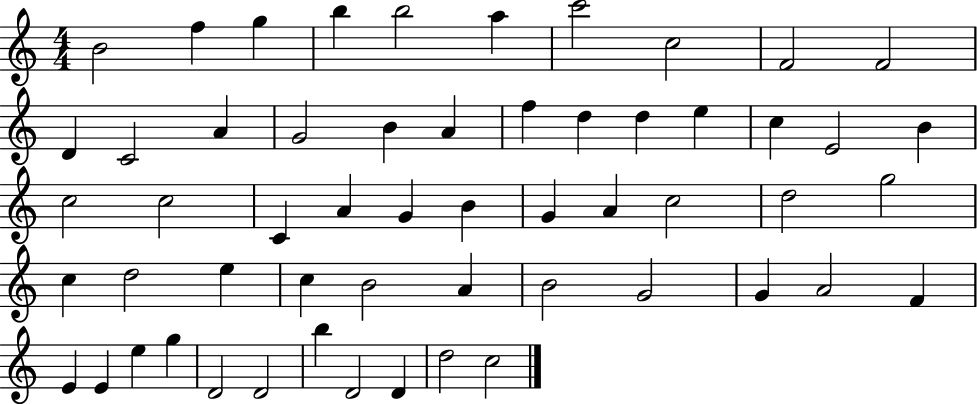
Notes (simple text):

B4/h F5/q G5/q B5/q B5/h A5/q C6/h C5/h F4/h F4/h D4/q C4/h A4/q G4/h B4/q A4/q F5/q D5/q D5/q E5/q C5/q E4/h B4/q C5/h C5/h C4/q A4/q G4/q B4/q G4/q A4/q C5/h D5/h G5/h C5/q D5/h E5/q C5/q B4/h A4/q B4/h G4/h G4/q A4/h F4/q E4/q E4/q E5/q G5/q D4/h D4/h B5/q D4/h D4/q D5/h C5/h